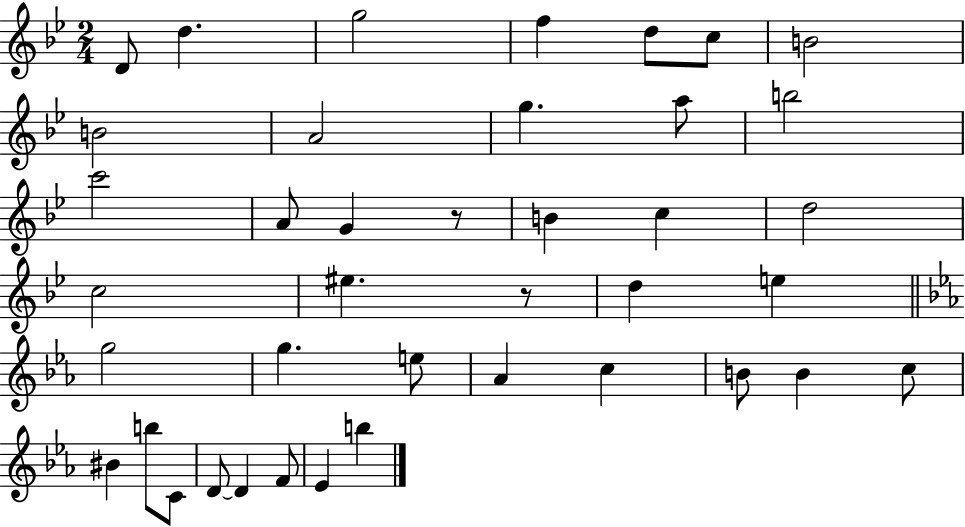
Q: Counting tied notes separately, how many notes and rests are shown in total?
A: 40